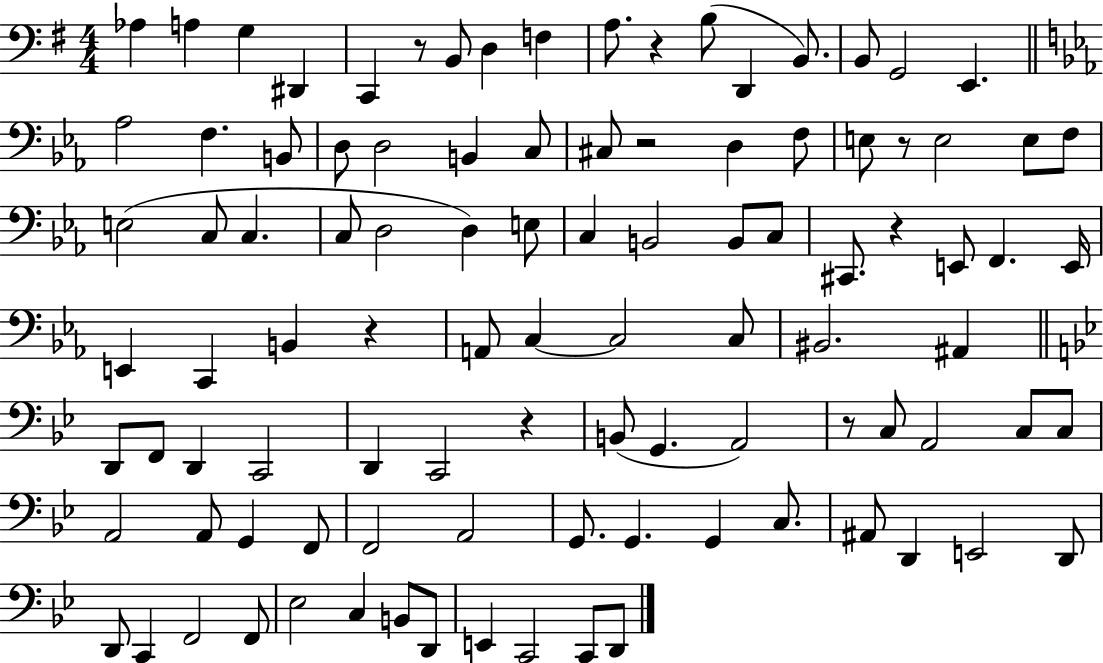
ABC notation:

X:1
T:
M:4/4
L:1/8
K:G clef=bass
_A,2 =A,2 G,2 ^D,,2 | C,,2 z B,, D,2 =F,2 | A,3/2 z2 (B, D,,2 B,,3/2) | B,, G,,4 E,,3 ||
K:Cm clef=bass
A,4 F,3 =B,, | D, D,4 =B,,2 C, | ^C, z4 D,2 F, | =E, z =E,4 =E, F, |
(=E,4 C, C,3 | C, D,4 D,2) =E, | C,2 =B,,4 =B,, C, | ^C,,3/2 z2 =E,, F,,3 =E,,/2 |
=E,,2 C,,2 =B,,2 z2 | =A,, C,2- C,4 C, | ^B,,6 ^A,,2 ||
K:Bb clef=bass
D,, F,, D,,2 C,,4 | D,,2 C,,4 z2 | (=B,, G,,3 A,,4) | z C, A,,4 C, C, |
A,,4 A,, G,,2 F,, | F,,4 A,,4 | G,,3/2 G,,3 G,,2 C,3/2 | ^A,, D,,2 =E,,4 D,, |
D,, C,,2 F,,4 F,, | E,4 C,2 =B,, D,, | =E,,2 C,,4 C,, D,, |]